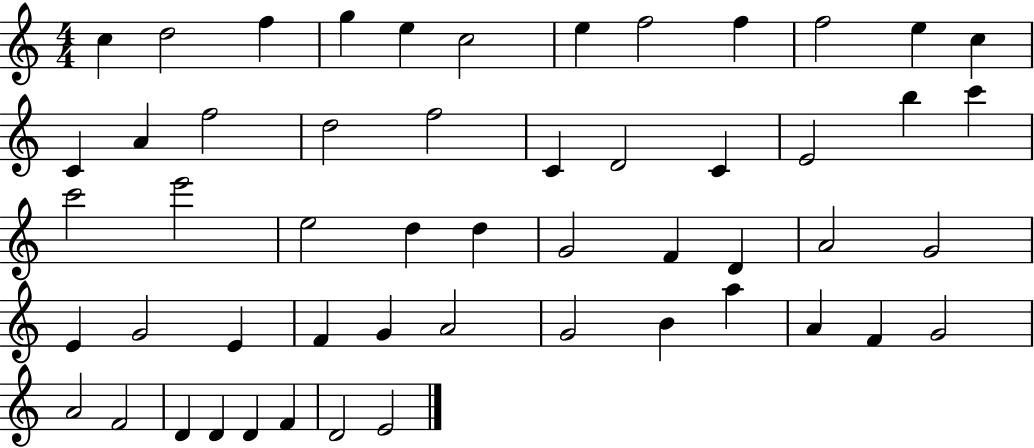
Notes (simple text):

C5/q D5/h F5/q G5/q E5/q C5/h E5/q F5/h F5/q F5/h E5/q C5/q C4/q A4/q F5/h D5/h F5/h C4/q D4/h C4/q E4/h B5/q C6/q C6/h E6/h E5/h D5/q D5/q G4/h F4/q D4/q A4/h G4/h E4/q G4/h E4/q F4/q G4/q A4/h G4/h B4/q A5/q A4/q F4/q G4/h A4/h F4/h D4/q D4/q D4/q F4/q D4/h E4/h